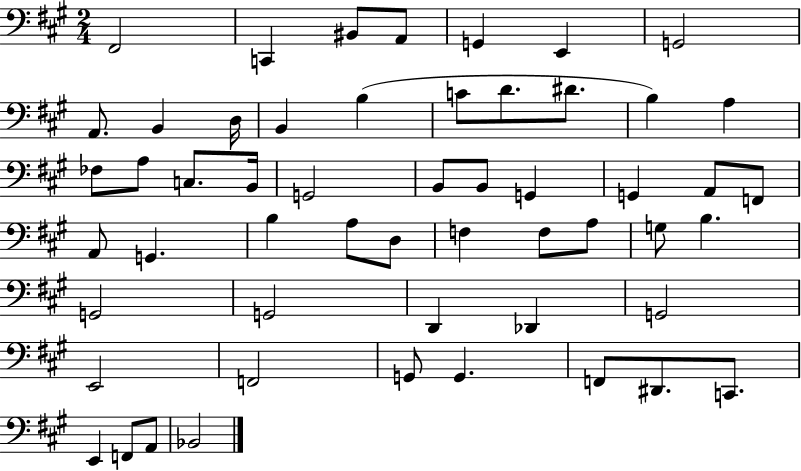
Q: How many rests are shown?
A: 0